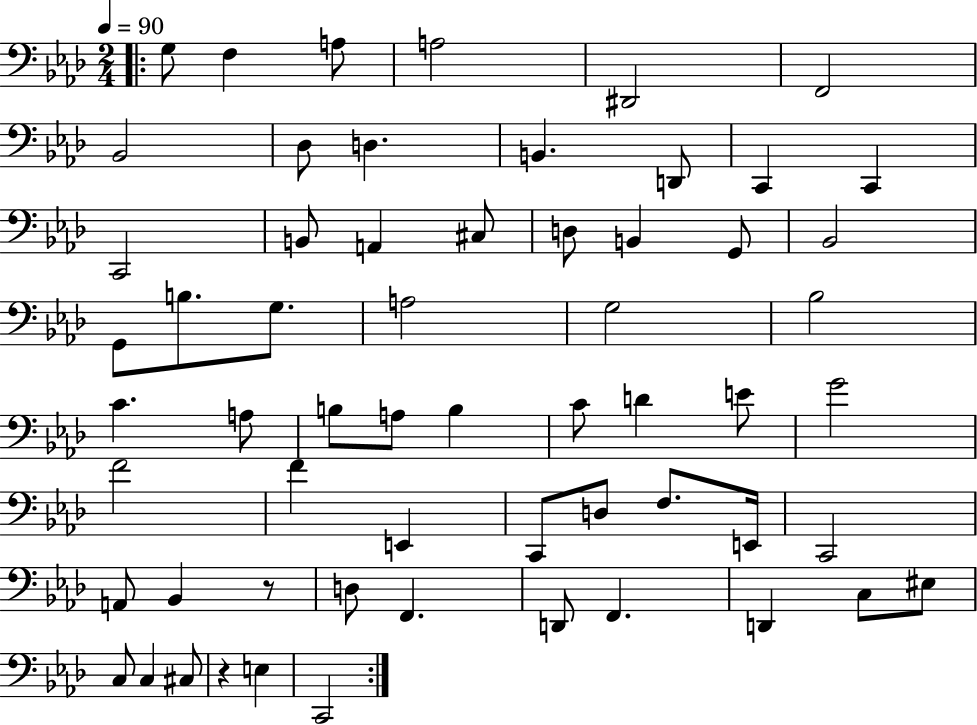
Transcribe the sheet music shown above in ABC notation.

X:1
T:
M:2/4
L:1/8
Q:1/4=90
K:Ab clef=bass
|: G, F,2 =A, | =A,4 | ^D,,4 | F,,4 |
B,,4 | D, =D,3 | =B,,3 =D,, | C,,2 C,,2 |
C,,4 | =B,, =A,,2 ^C, | =D, =B,,2 G,, | B,,4 |
G,, =B,3/2 G,3/2 | =A,4 | G,4 | B,4 |
C3 =A, | =B, =A, =B,2 | C =D2 =E | G4 |
F4 | F2 =E,,2 | C,, =D, F,3/2 =E,,/2 | C,,4 |
=A,, B,,2 z | =D, F,,3 | =D,, F,,3 | =D,,2 C, ^E, |
C, C,2 ^C, | z2 =E,2 | C,,4 :|